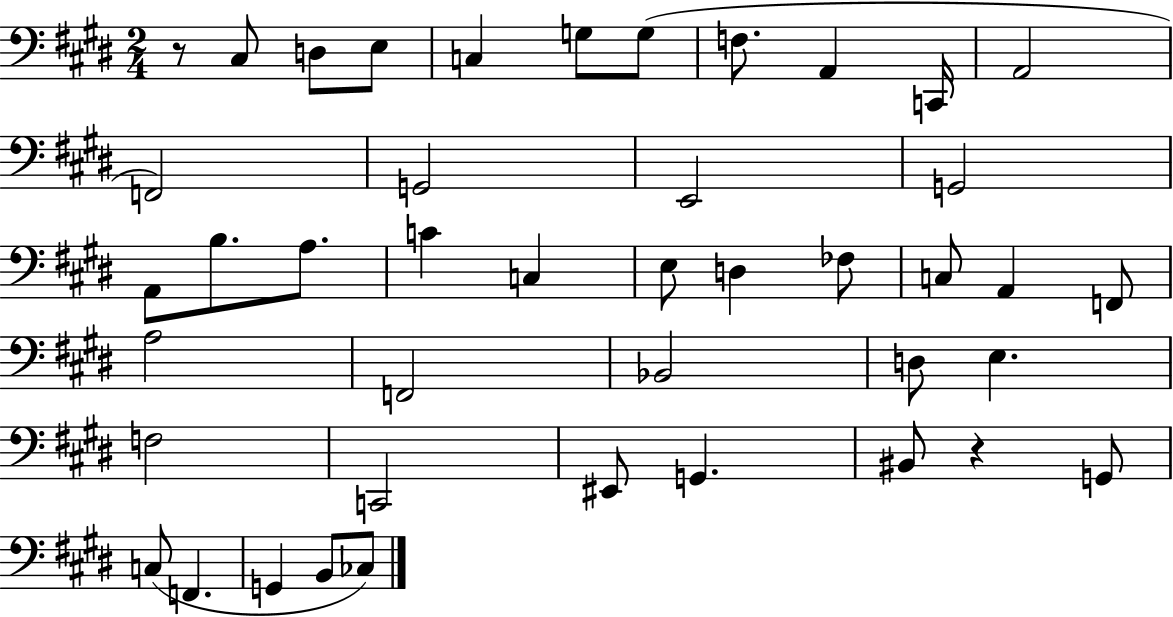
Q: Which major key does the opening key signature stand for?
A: E major